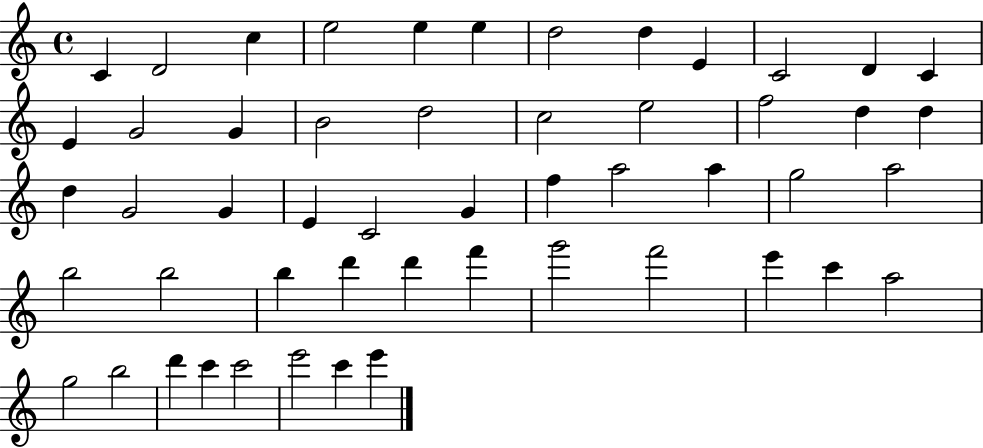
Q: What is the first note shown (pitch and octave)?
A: C4